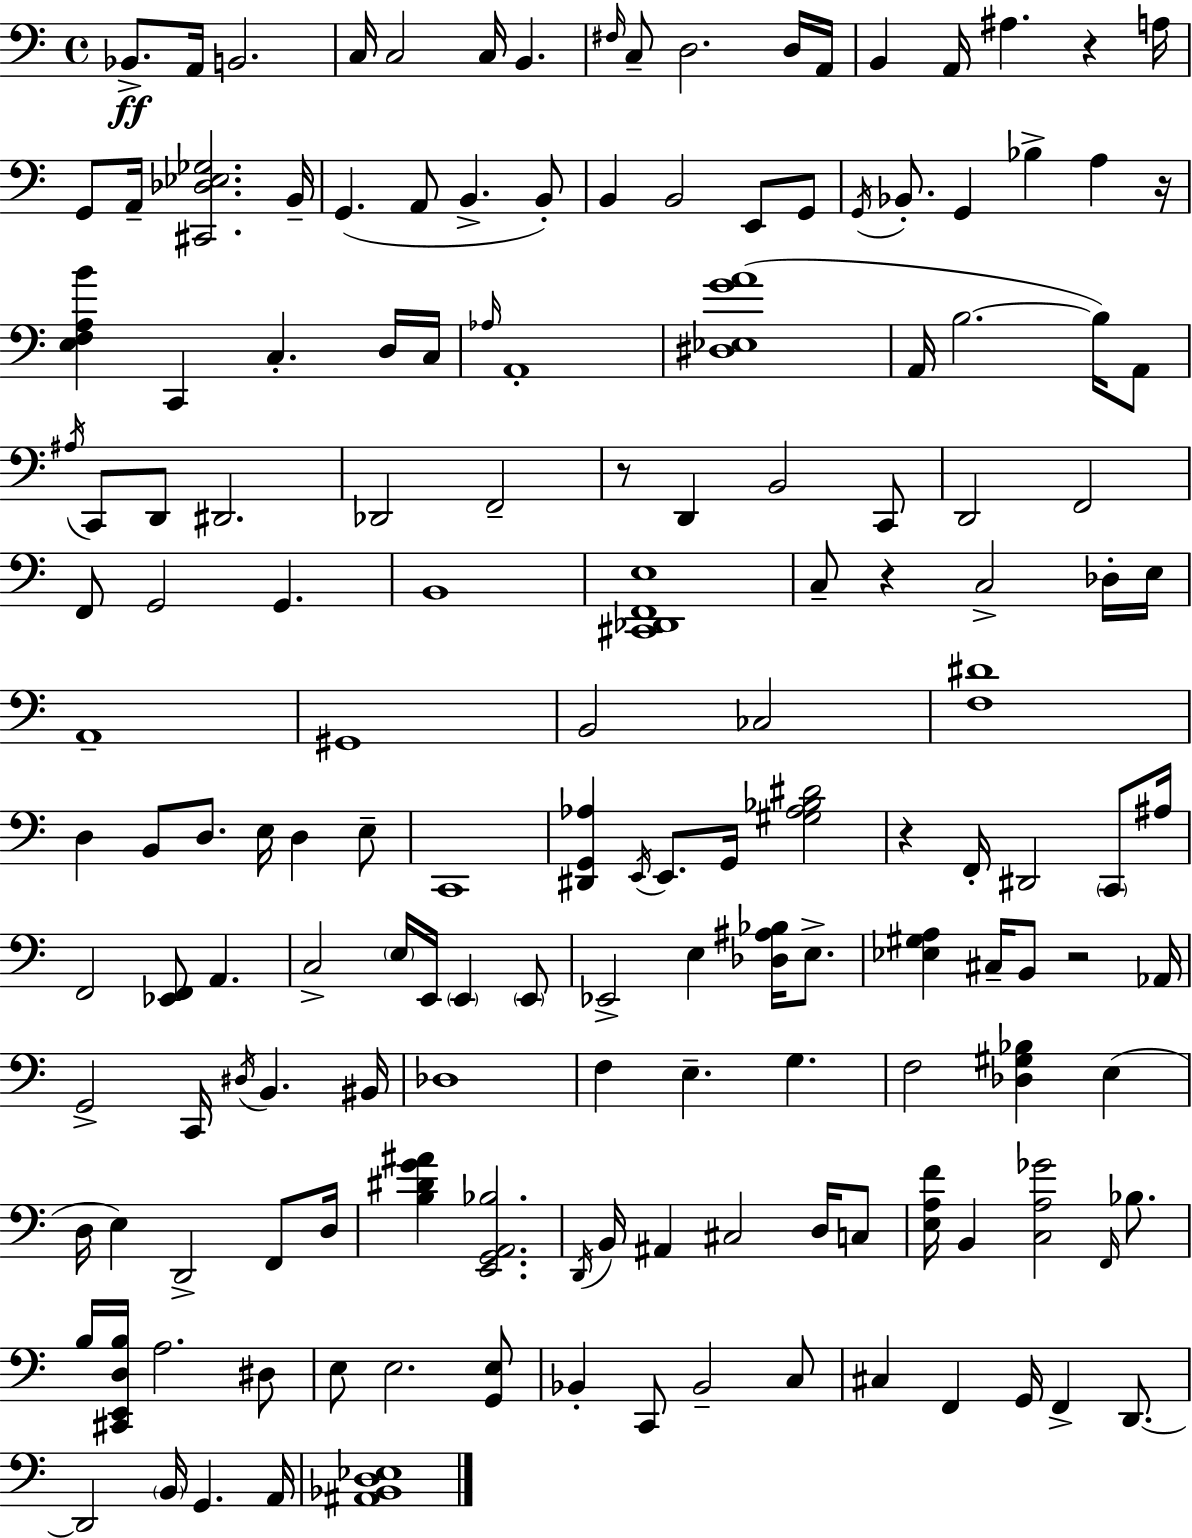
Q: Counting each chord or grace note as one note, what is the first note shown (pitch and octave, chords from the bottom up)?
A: Bb2